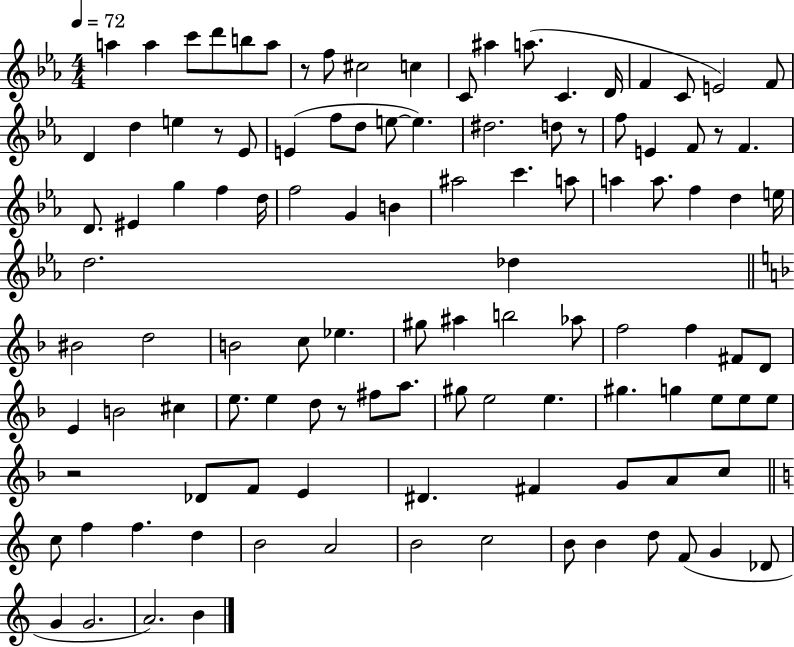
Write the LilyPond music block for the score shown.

{
  \clef treble
  \numericTimeSignature
  \time 4/4
  \key ees \major
  \tempo 4 = 72
  a''4 a''4 c'''8 d'''8 b''8 a''8 | r8 f''8 cis''2 c''4 | c'8 ais''4 a''8.( c'4. d'16 | f'4 c'8 e'2) f'8 | \break d'4 d''4 e''4 r8 ees'8 | e'4( f''8 d''8 e''8~ e''4.) | dis''2. d''8 r8 | f''8 e'4 f'8 r8 f'4. | \break d'8. eis'4 g''4 f''4 d''16 | f''2 g'4 b'4 | ais''2 c'''4. a''8 | a''4 a''8. f''4 d''4 e''16 | \break d''2. des''4 | \bar "||" \break \key f \major bis'2 d''2 | b'2 c''8 ees''4. | gis''8 ais''4 b''2 aes''8 | f''2 f''4 fis'8 d'8 | \break e'4 b'2 cis''4 | e''8. e''4 d''8 r8 fis''8 a''8. | gis''8 e''2 e''4. | gis''4. g''4 e''8 e''8 e''8 | \break r2 des'8 f'8 e'4 | dis'4. fis'4 g'8 a'8 c''8 | \bar "||" \break \key c \major c''8 f''4 f''4. d''4 | b'2 a'2 | b'2 c''2 | b'8 b'4 d''8 f'8( g'4 des'8 | \break g'4 g'2. | a'2.) b'4 | \bar "|."
}